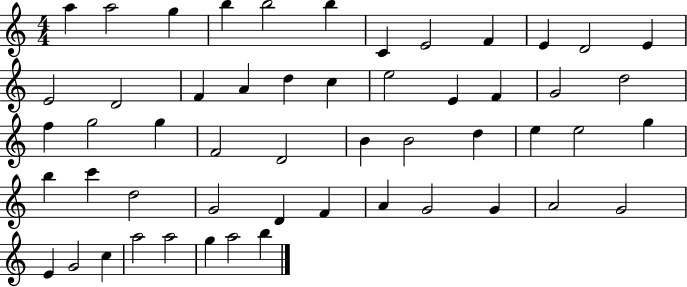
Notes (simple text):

A5/q A5/h G5/q B5/q B5/h B5/q C4/q E4/h F4/q E4/q D4/h E4/q E4/h D4/h F4/q A4/q D5/q C5/q E5/h E4/q F4/q G4/h D5/h F5/q G5/h G5/q F4/h D4/h B4/q B4/h D5/q E5/q E5/h G5/q B5/q C6/q D5/h G4/h D4/q F4/q A4/q G4/h G4/q A4/h G4/h E4/q G4/h C5/q A5/h A5/h G5/q A5/h B5/q